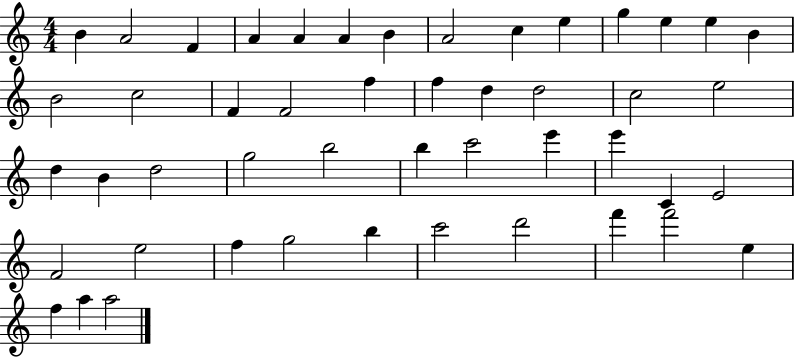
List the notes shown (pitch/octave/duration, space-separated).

B4/q A4/h F4/q A4/q A4/q A4/q B4/q A4/h C5/q E5/q G5/q E5/q E5/q B4/q B4/h C5/h F4/q F4/h F5/q F5/q D5/q D5/h C5/h E5/h D5/q B4/q D5/h G5/h B5/h B5/q C6/h E6/q E6/q C4/q E4/h F4/h E5/h F5/q G5/h B5/q C6/h D6/h F6/q F6/h E5/q F5/q A5/q A5/h